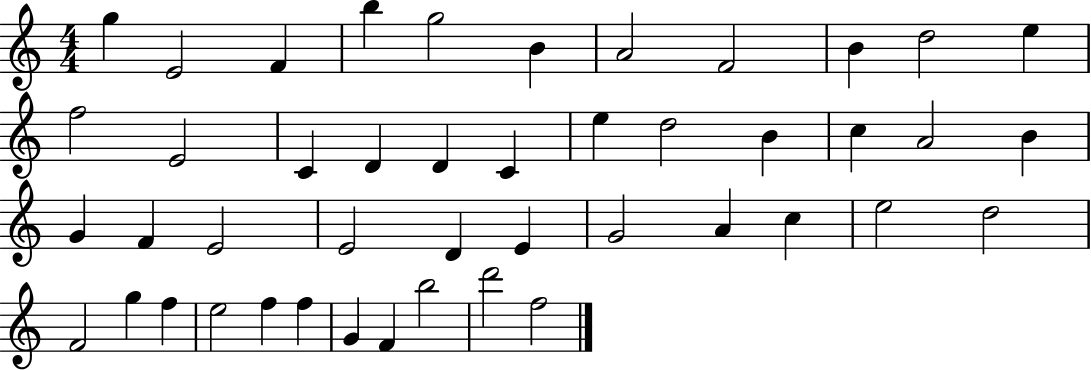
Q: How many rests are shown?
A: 0